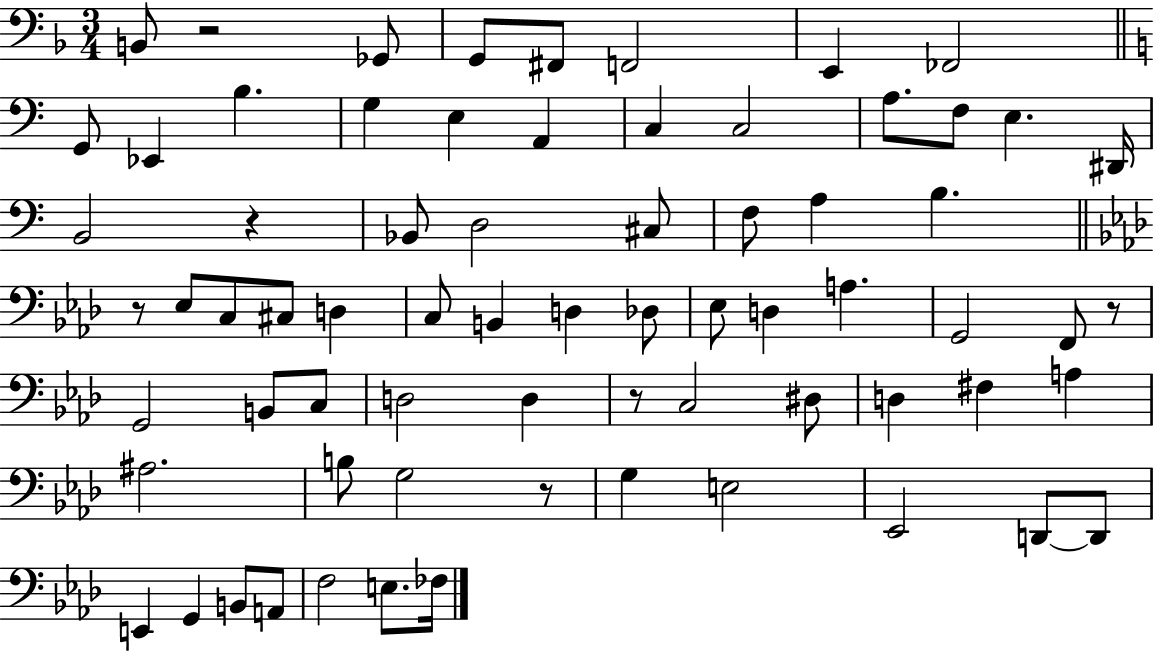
X:1
T:
M:3/4
L:1/8
K:F clef=bass
=B,, z4 _G,, | G,, ^F,, =F,,4 | E,,2 _F,,4 ||
K:C clef=bass
G,, _E,,2 B,3 | G,2 E,2 A,,2 | C,2 C,4 | A,3/2 F, E,3 ^D,,/2 |
B,,4 z2 | _B,, D,4 ^C, | F, A,2 B,3 ||
K:Fm clef=bass
z E, C, ^C, =D,2 | C, =B,,2 =D,2 _D, | E, =D,2 =A,3 | G,,4 F,, z |
G,,4 =B,, C, | =D,4 =D,2 | z C,4 ^D, | =D,2 ^F,2 =A,2 |
^A,6 | =B, G,4 z | G,2 =E,4 | E,,4 =D,,- =D,, |
=E,,2 G,,2 =B,, =A,, | F,4 =E,3/2 _F,/2 |]